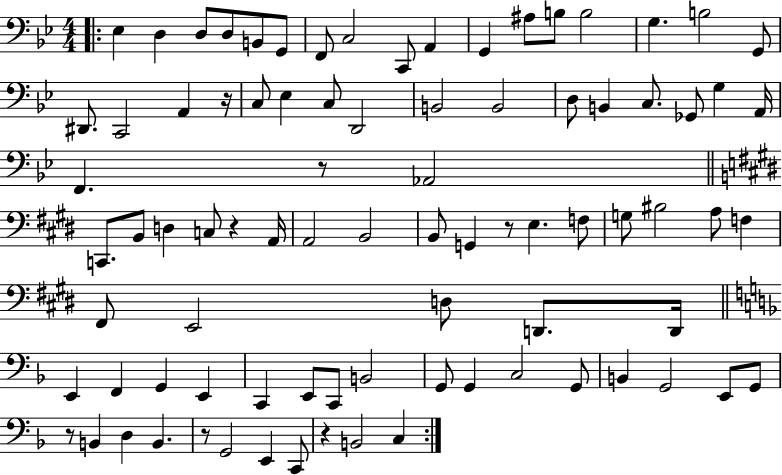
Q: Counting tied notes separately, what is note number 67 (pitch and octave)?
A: B2